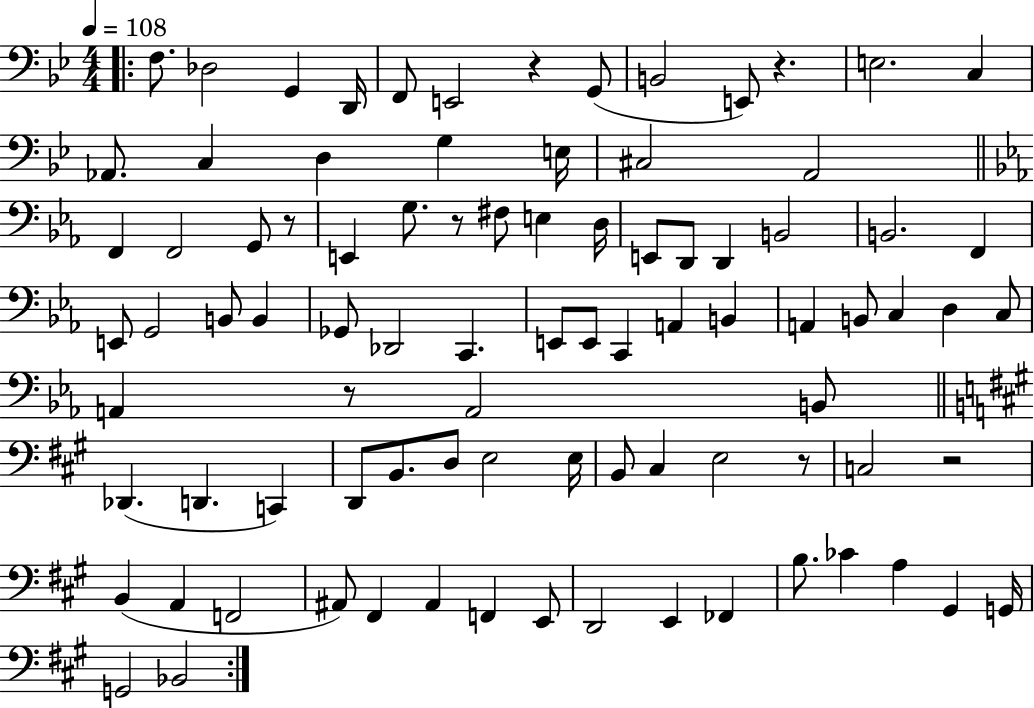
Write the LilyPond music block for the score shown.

{
  \clef bass
  \numericTimeSignature
  \time 4/4
  \key bes \major
  \tempo 4 = 108
  \repeat volta 2 { \bar ".|:" f8. des2 g,4 d,16 | f,8 e,2 r4 g,8( | b,2 e,8) r4. | e2. c4 | \break aes,8. c4 d4 g4 e16 | cis2 a,2 | \bar "||" \break \key ees \major f,4 f,2 g,8 r8 | e,4 g8. r8 fis8 e4 d16 | e,8 d,8 d,4 b,2 | b,2. f,4 | \break e,8 g,2 b,8 b,4 | ges,8 des,2 c,4. | e,8 e,8 c,4 a,4 b,4 | a,4 b,8 c4 d4 c8 | \break a,4 r8 a,2 b,8 | \bar "||" \break \key a \major des,4.( d,4. c,4) | d,8 b,8. d8 e2 e16 | b,8 cis4 e2 r8 | c2 r2 | \break b,4( a,4 f,2 | ais,8) fis,4 ais,4 f,4 e,8 | d,2 e,4 fes,4 | b8. ces'4 a4 gis,4 g,16 | \break g,2 bes,2 | }
}